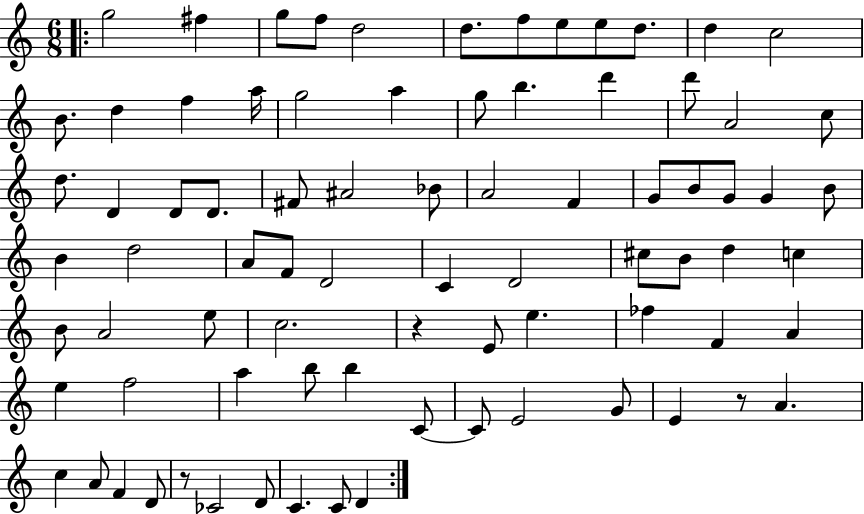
G5/h F#5/q G5/e F5/e D5/h D5/e. F5/e E5/e E5/e D5/e. D5/q C5/h B4/e. D5/q F5/q A5/s G5/h A5/q G5/e B5/q. D6/q D6/e A4/h C5/e D5/e. D4/q D4/e D4/e. F#4/e A#4/h Bb4/e A4/h F4/q G4/e B4/e G4/e G4/q B4/e B4/q D5/h A4/e F4/e D4/h C4/q D4/h C#5/e B4/e D5/q C5/q B4/e A4/h E5/e C5/h. R/q E4/e E5/q. Fb5/q F4/q A4/q E5/q F5/h A5/q B5/e B5/q C4/e C4/e E4/h G4/e E4/q R/e A4/q. C5/q A4/e F4/q D4/e R/e Cb4/h D4/e C4/q. C4/e D4/q